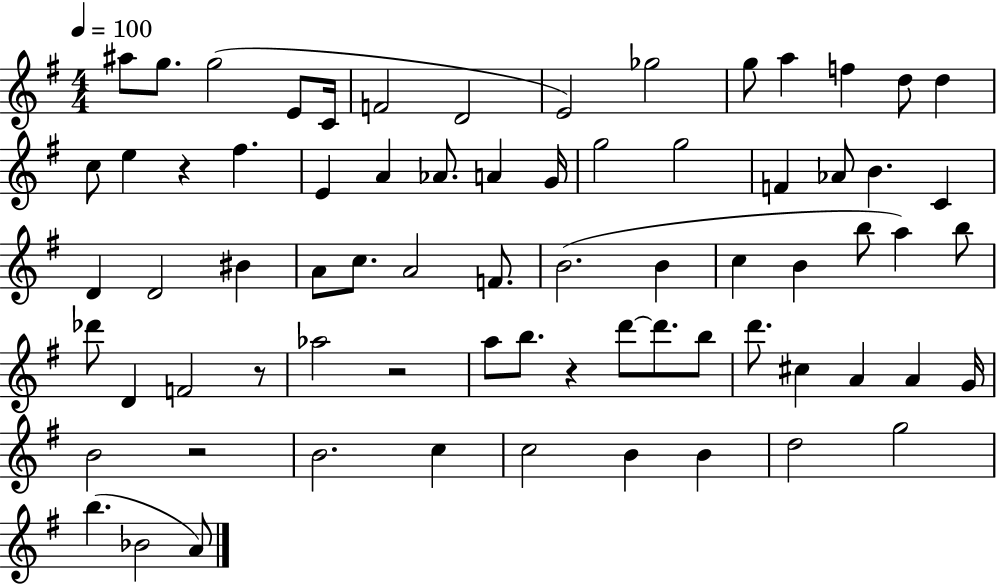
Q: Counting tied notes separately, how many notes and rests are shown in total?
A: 72